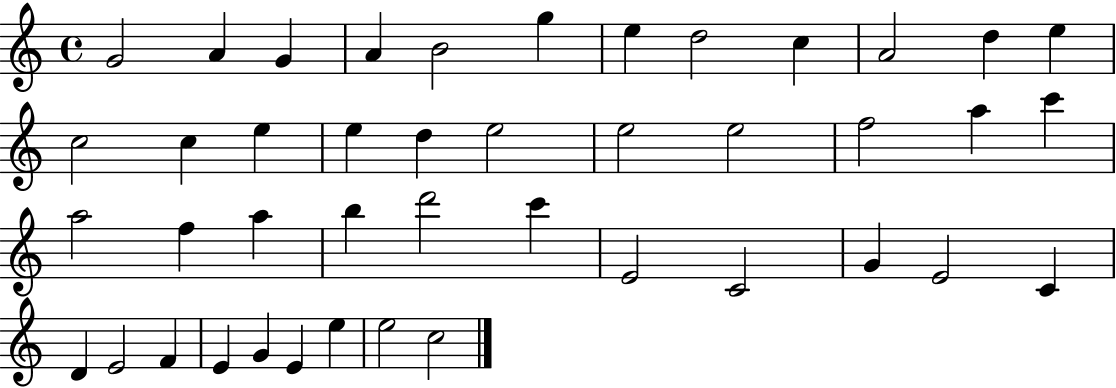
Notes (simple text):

G4/h A4/q G4/q A4/q B4/h G5/q E5/q D5/h C5/q A4/h D5/q E5/q C5/h C5/q E5/q E5/q D5/q E5/h E5/h E5/h F5/h A5/q C6/q A5/h F5/q A5/q B5/q D6/h C6/q E4/h C4/h G4/q E4/h C4/q D4/q E4/h F4/q E4/q G4/q E4/q E5/q E5/h C5/h